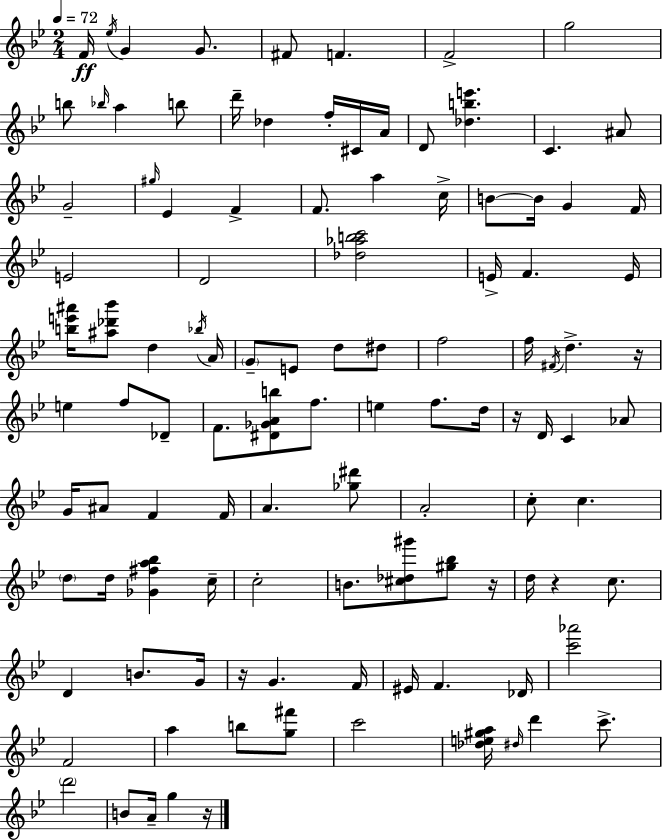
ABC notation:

X:1
T:
M:2/4
L:1/8
Q:1/4=72
K:Bb
!ff!F/2 {/e/2} G2 G3/2 | ^F =F3 | !accent!F4 | g4 |
=b {_b/2} a2 =b | !tenuto!d'/2 _d2 .f/2 ^C/2 A/2 | D [_d=b=e']3 | C3 ^A |
!tenuto!G4 | {^g/2} E2 !accent!F2 | F3/2 a2 !accent!c/2 | =B- =B/2 G2 F/2 |
=E4 | D4 | [_d_a=bc']4 | !accent!=E/2 F3 =E/2 |
[=b=e'^a']/2 [^a_d'_b'] =d2 {/_b/2} =A/2 | !tenuto!G =E d ^d | f4 | f/2 {/^F/2} !accent!d3 z/2 |
=e2 f !tenuto!_D | F3/2 [^D_GA=b] f3/2 | =e2 f3/2 d/2 | z/2 D/2 C2 _A |
G/2 ^A F2 F/2 | A3 [_g^d'] | .A4 | .c c3 |
d d/2 [_G^fab]2 !tenuto!c/2 | .c4 | =B3/2 [^c_d^g'] [^g_b] z/2 | d/2 z2 c3/2 |
D2 =B3/2 G/2 | z/2 G3 F/2 | ^E/2 F3 _D/2 | [c'_a']4 |
F4 | a2 =b [g^f'] | c'4 | [_d=e^ga]/2 {^d/2} =d'2 !accent!c'3/2 |
d'4 | =B !tenuto!A/2 g2 z/2 |]